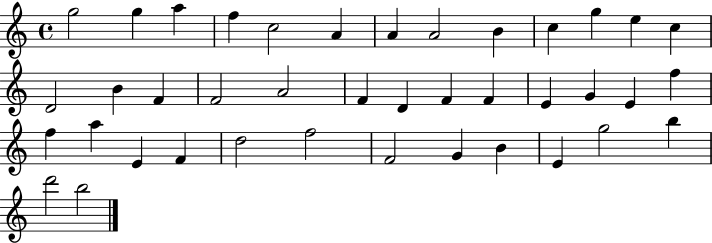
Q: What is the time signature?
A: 4/4